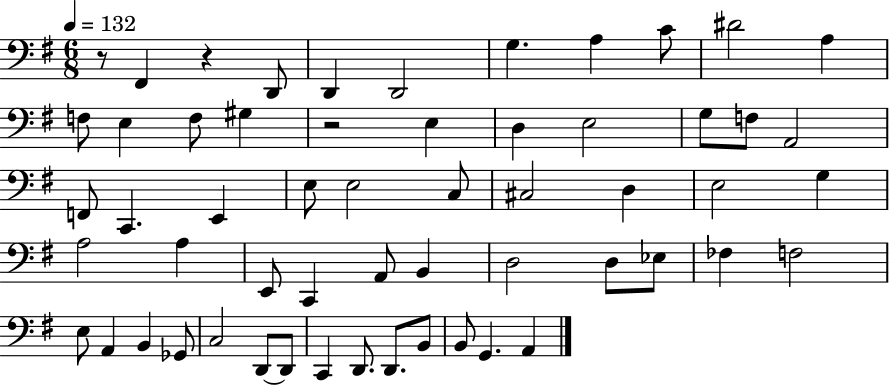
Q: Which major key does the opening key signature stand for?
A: G major